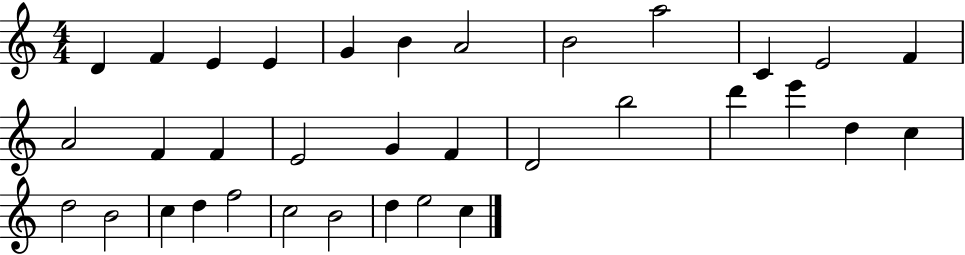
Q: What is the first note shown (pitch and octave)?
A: D4